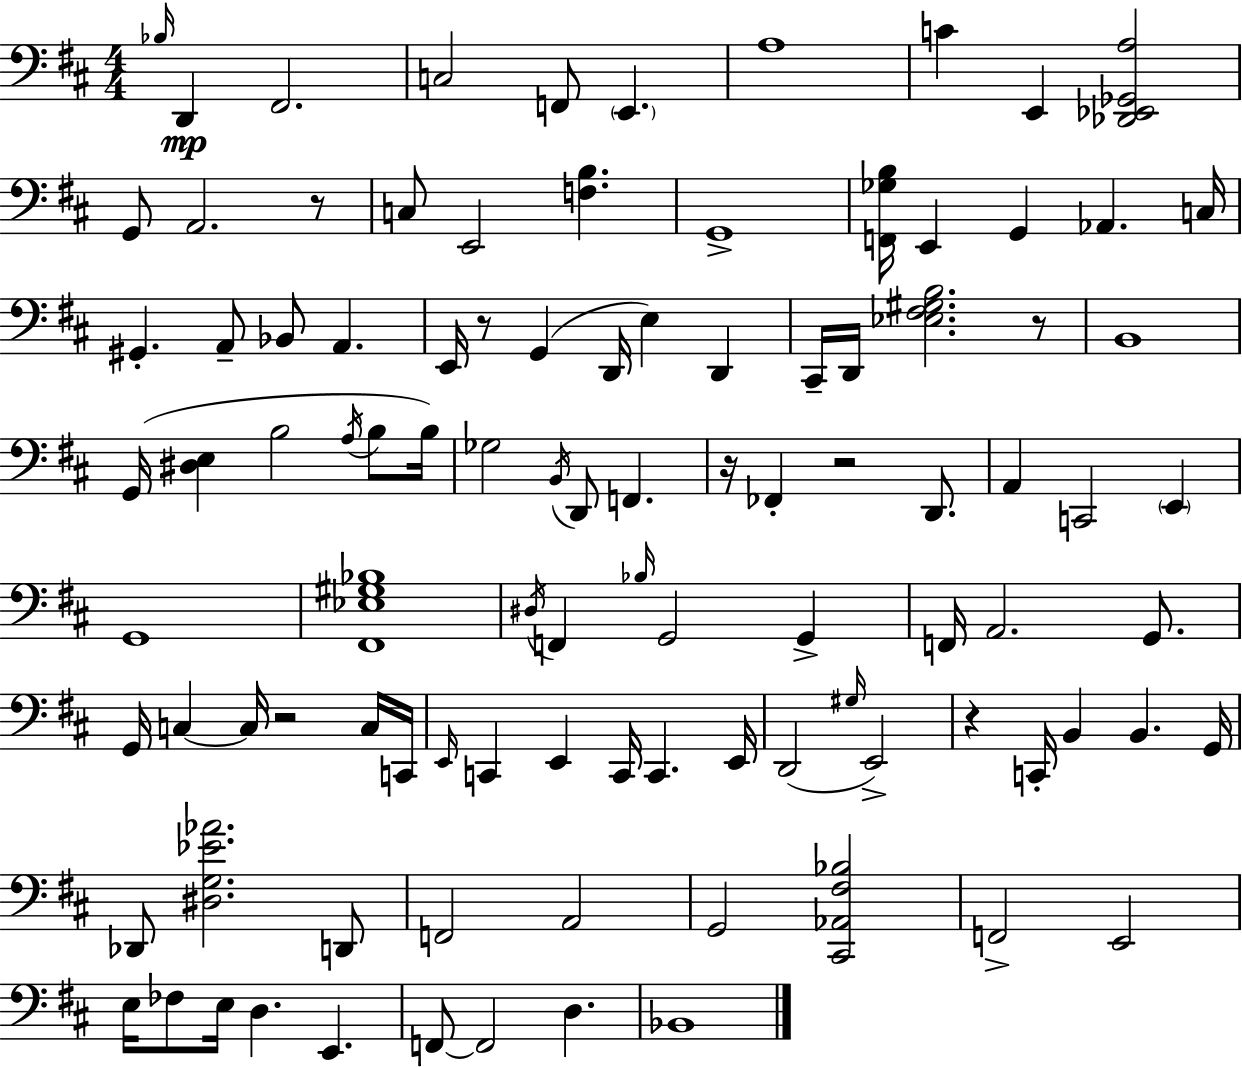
X:1
T:
M:4/4
L:1/8
K:D clef=bass
{_B,/2} !mp!D,,2 F,,6 | =C,4 =F,, E,,3 | A,8 | =C2 E,,2 [_D,,_E,,_G,,A,]4 |
G,, A,,6 z | =C, E,,4 [=F,B,]3 | !accent!G,,8 | [=F,,_G,B,]/2 E,,2 =G,,2 _A,,3 =C,/2 |
.^G,,3 !tenuto!A,, _B,, A,,3 | E,,/2 z (G,,2 D,,/2 E,2) D,,2 | !tenuto!C,,/2 D,,/2 [_E,F,^G,B,]6 z | B,,8 |
(G,,/2 [^D,E,]2 B,4 {/A,/2} B, B,/2) | _G,4 {/B,,/2} D,, =F,,3 | z/2 ._F,,2 z4 D,,3/2 | A,,2 =C,,4 E,,2 |
G,,8 | [F,,_E,^G,_B,]8 | {/^D,/2} =F,,2 {_B,/2} G,,4 !accent!G,,2 | =F,,/2 A,,6 G,,3/2 |
G,,/2 =C,2- =C,/2 z4 =C,/2 =C,,/2 | {E,,/2} =C,,2 E,,2 =C,,/2 =C,,3 E,,/2 | (D,,4 {^G,/2} !accent!E,,4) | z2 .=C,,/2 B,,2 B,,3 G,,/2 |
_D,, [^D,G,_E_A]6 =D,, | =F,,4 A,,4 | G,,4 [C,,_A,,F,_B,]4 | !accent!=F,,4 E,,4 |
E,/2 _F, E,/2 D,3 E,,3 | =F,,- =F,,4 D,3 | _B,,8 |]